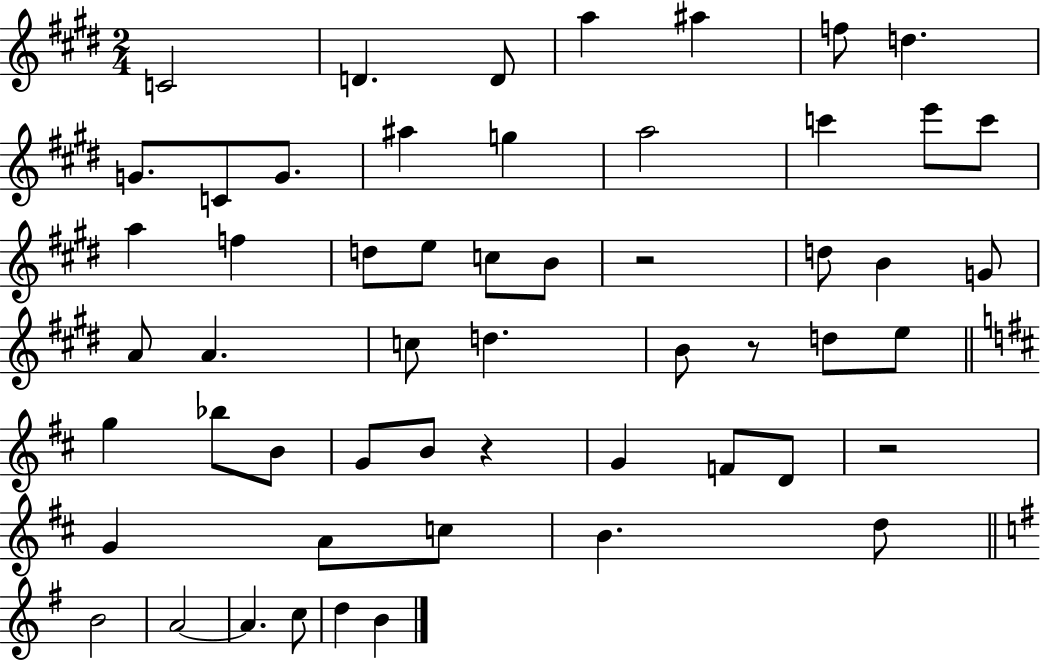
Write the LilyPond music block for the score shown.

{
  \clef treble
  \numericTimeSignature
  \time 2/4
  \key e \major
  c'2 | d'4. d'8 | a''4 ais''4 | f''8 d''4. | \break g'8. c'8 g'8. | ais''4 g''4 | a''2 | c'''4 e'''8 c'''8 | \break a''4 f''4 | d''8 e''8 c''8 b'8 | r2 | d''8 b'4 g'8 | \break a'8 a'4. | c''8 d''4. | b'8 r8 d''8 e''8 | \bar "||" \break \key d \major g''4 bes''8 b'8 | g'8 b'8 r4 | g'4 f'8 d'8 | r2 | \break g'4 a'8 c''8 | b'4. d''8 | \bar "||" \break \key g \major b'2 | a'2~ | a'4. c''8 | d''4 b'4 | \break \bar "|."
}